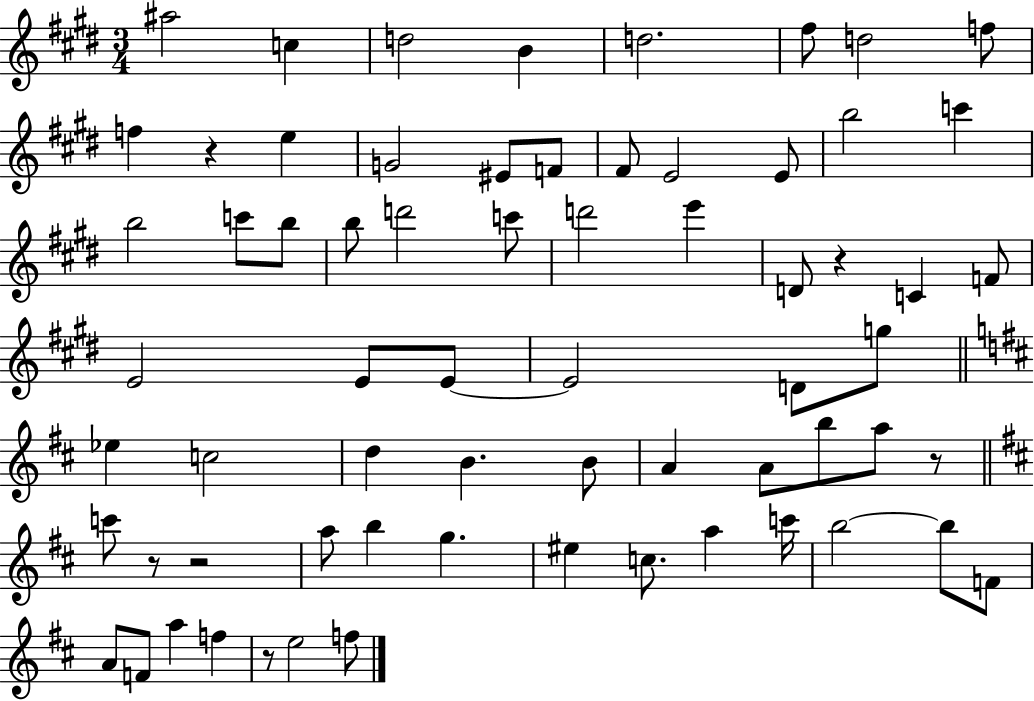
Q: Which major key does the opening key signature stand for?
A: E major